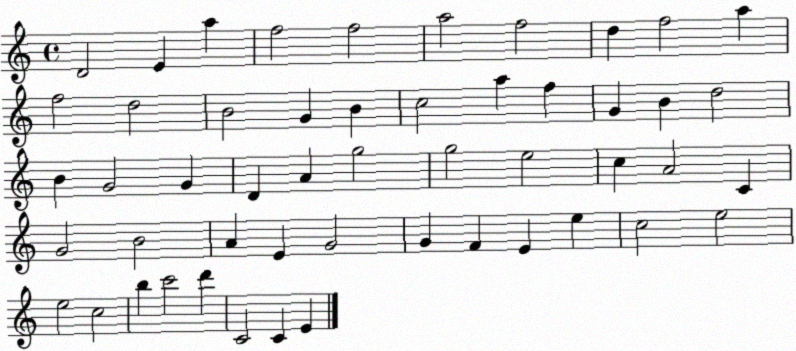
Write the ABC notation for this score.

X:1
T:
M:C
L:1/8
K:C
D4 E2 a2 | f4 f4 | a4 f4 | d2 f4 a2 |
f4 d4 | B4 G2 B2 | c4 a2 f2 | G2 B2 d4 |
B2 G4 G2 | D2 A2 g4 | g4 e4 | c2 A4 C2 |
G4 B4 | A2 E2 G4 | G2 F2 E2 e2 | c4 e4 |
e4 c4 | b2 c'4 d'2 | C4 C2 E2 |]